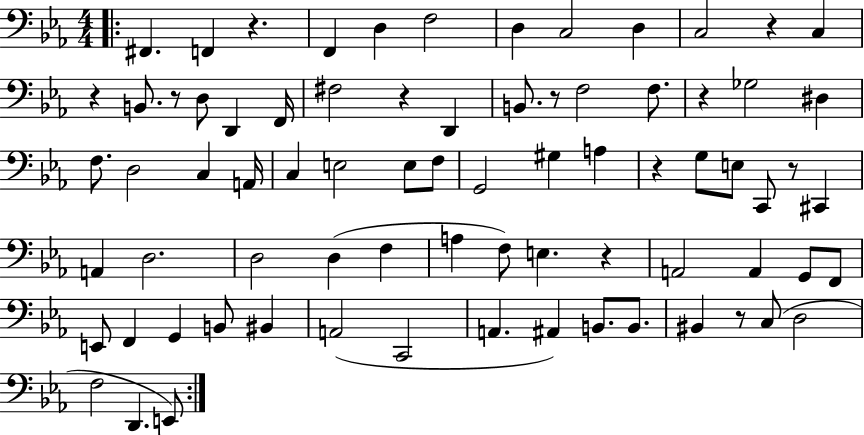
{
  \clef bass
  \numericTimeSignature
  \time 4/4
  \key ees \major
  \repeat volta 2 { \bar ".|:" fis,4. f,4 r4. | f,4 d4 f2 | d4 c2 d4 | c2 r4 c4 | \break r4 b,8. r8 d8 d,4 f,16 | fis2 r4 d,4 | b,8. r8 f2 f8. | r4 ges2 dis4 | \break f8. d2 c4 a,16 | c4 e2 e8 f8 | g,2 gis4 a4 | r4 g8 e8 c,8 r8 cis,4 | \break a,4 d2. | d2 d4( f4 | a4 f8) e4. r4 | a,2 a,4 g,8 f,8 | \break e,8 f,4 g,4 b,8 bis,4 | a,2( c,2 | a,4. ais,4) b,8. b,8. | bis,4 r8 c8( d2 | \break f2 d,4. e,8) | }
}